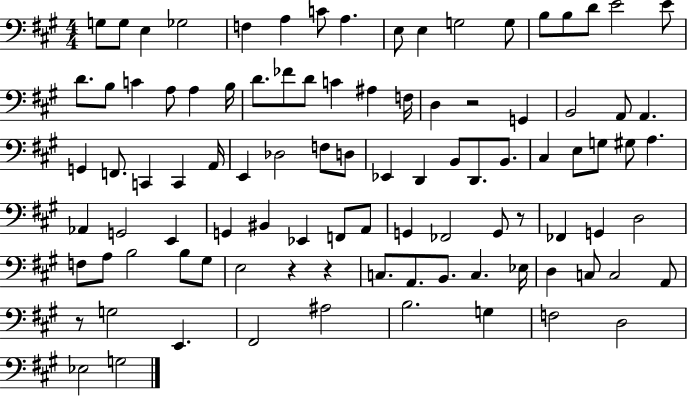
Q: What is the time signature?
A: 4/4